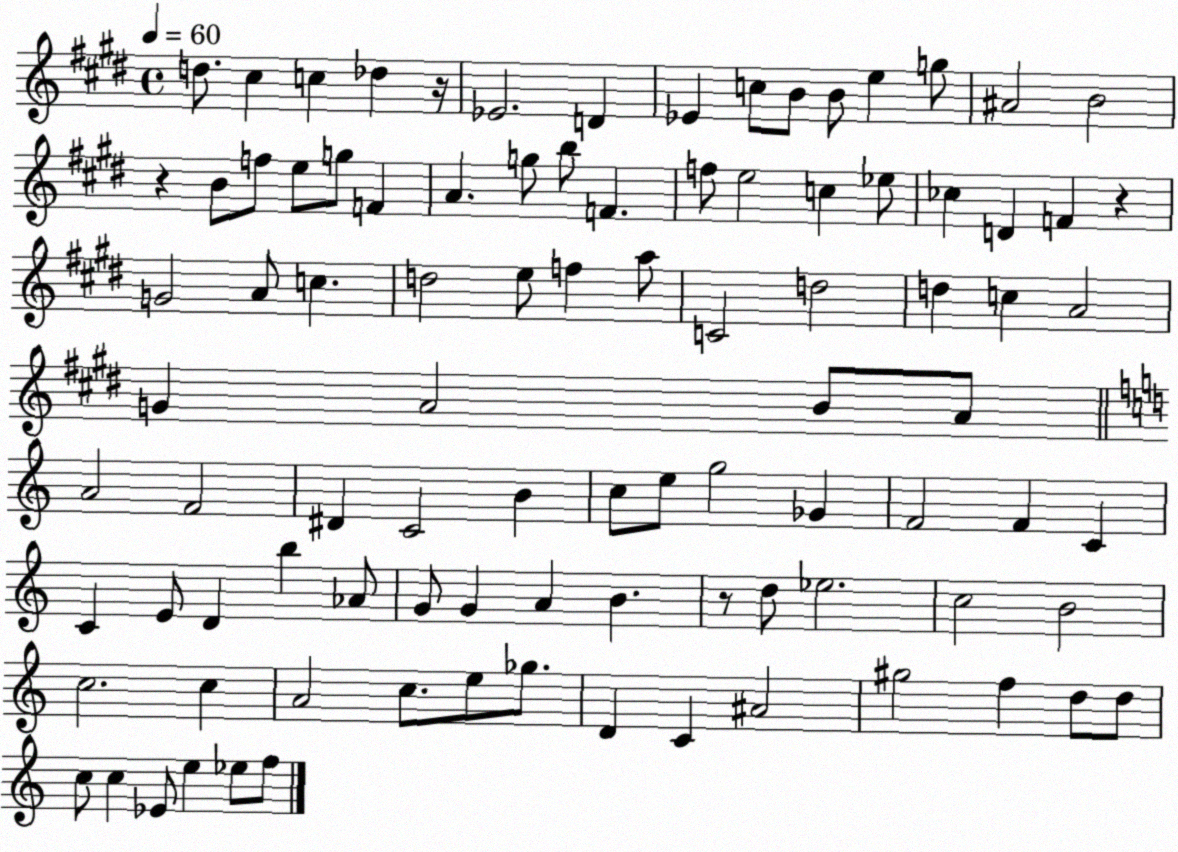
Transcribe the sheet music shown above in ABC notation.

X:1
T:
M:C
L:1/8
Q:1/4=60
K:E
=d3/2 c2 =c2 _d2 z/2 | _E6 =D2 | _E2 =c B B =e2 =g | ^A4 B4 |
z2 B =f e =g =F2 | A3 =g b =F3 | =f e4 =c2 _e | _c2 =D2 =F2 z2 |
=G4 A =c3 | =d4 e =f2 a | =C4 =d4 | =d2 =c2 A4 |
=G2 A4 B A ||
K:C
A4 F4 | ^D2 C4 B2 | c e g4 _G2 | F4 F2 C2 |
C2 E D2 b2 _A | G G2 A2 B3 | z d _e6 | c4 B4 |
c6 c2 | A4 c3/2 e _g3/2 | D2 C2 ^A4 | ^g4 f2 d d |
c c2 _E =e2 _e f |]